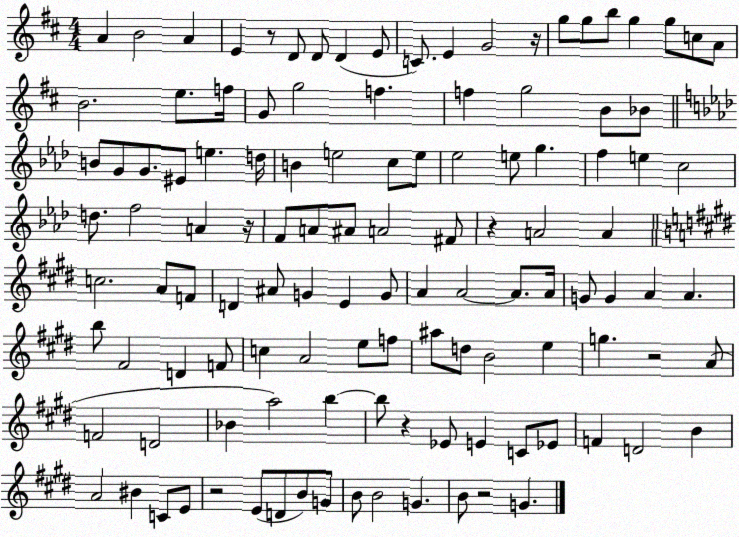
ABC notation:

X:1
T:
M:4/4
L:1/8
K:D
A2 B4 A2 | E2 z D D (D2 E | =C3/2) E2 G4 z/2 | g g b g2 g =c A |
B6 e3/2 =f/2 | G g4 =f3 | =f2 g4 B _B ||
K:Fm
=B G G3/2 ^E =e3 =d/2 | =B2 =e4 c =e | e4 =e g3 | f2 =e2 c4 |
=d3/2 f4 =A2 z/2 | F =A ^A =A4 ^F | z2 =A4 =A2 ||
K:E
=c6 A =F | =D2 ^A =G2 E2 =G | A2 A4- A3/2 A/2 | =G =G2 A2 A3 |
b F4 =D2 =F | =c2 A4 e =f | ^a =d B4 e2 | =g3 z4 (A |
=F4 =D4 | _B2 a4) =b2- | b z2 _E =E2 =C _E | =F2 =D4 B2 |
A4 ^B2 =C E | z4 (E =D B) =G | B B4 =G3 | B z4 =G3 |]